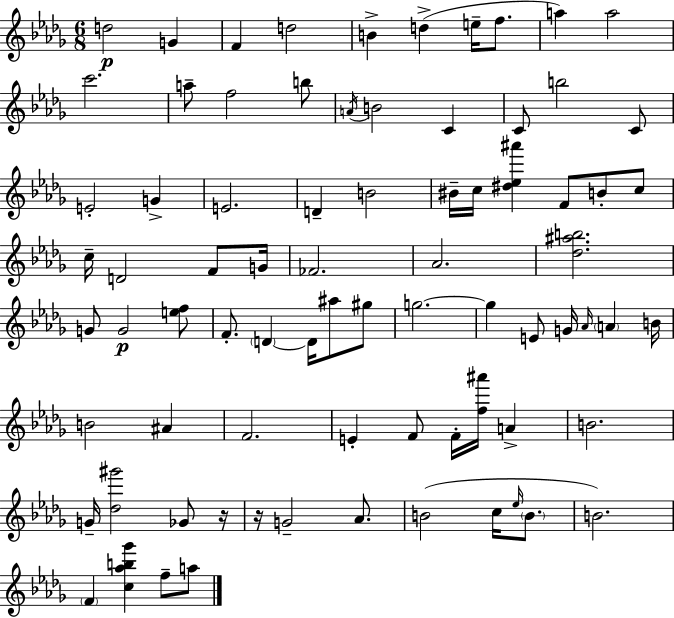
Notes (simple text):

D5/h G4/q F4/q D5/h B4/q D5/q E5/s F5/e. A5/q A5/h C6/h. A5/e F5/h B5/e {A4/s} B4/h C4/q C4/e B5/h C4/e E4/h G4/q E4/h. D4/q B4/h B#4/s C5/s [D#5,Eb5,A#6]/q F4/e B4/e C5/e C5/s D4/h F4/e G4/s Fb4/h. Ab4/h. [Db5,A#5,B5]/h. G4/e G4/h [E5,F5]/e F4/e. D4/q D4/s A#5/e G#5/e G5/h. G5/q E4/e G4/s {Ab4/s} A4/q B4/s B4/h A#4/q F4/h. E4/q F4/e F4/s [F5,A#6]/s A4/q B4/h. G4/s [Db5,G#6]/h Gb4/e R/s R/s G4/h Ab4/e. B4/h C5/s {Eb5/s} B4/e. B4/h. F4/q [C5,Ab5,B5,Gb6]/q F5/e A5/e